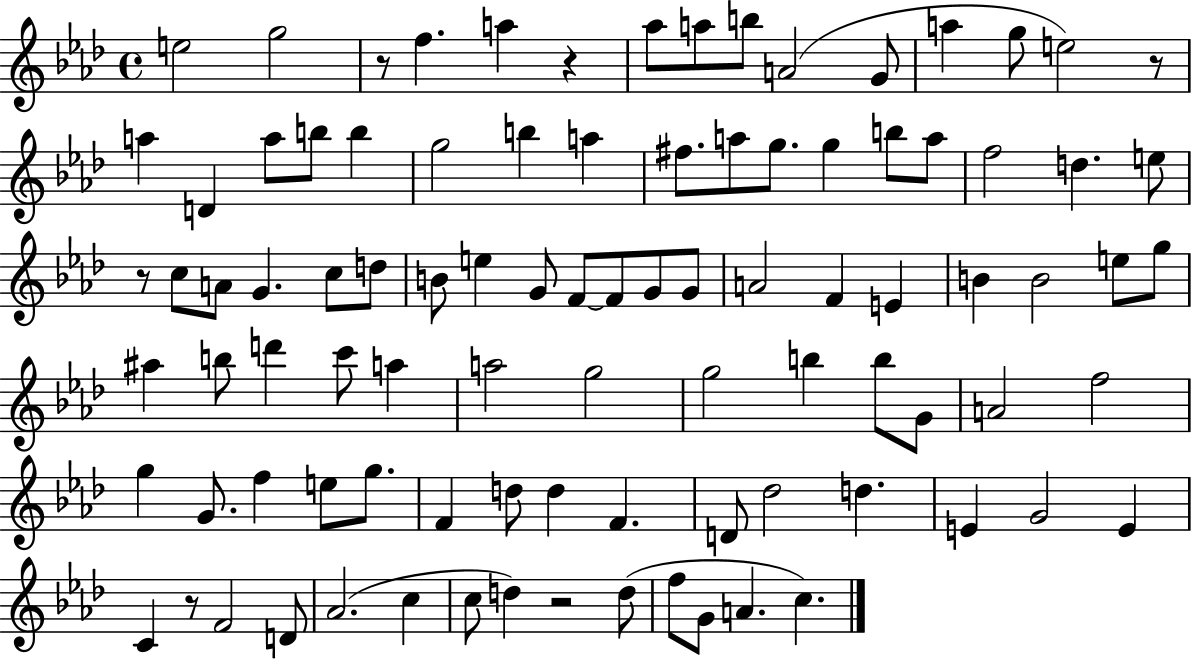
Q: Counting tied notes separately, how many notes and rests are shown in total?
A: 94